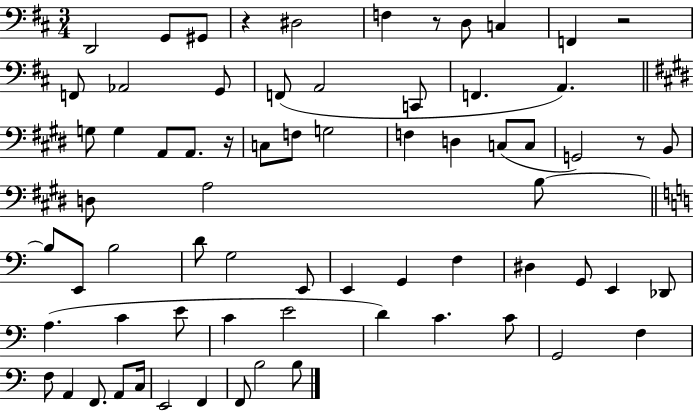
{
  \clef bass
  \numericTimeSignature
  \time 3/4
  \key d \major
  d,2 g,8 gis,8 | r4 dis2 | f4 r8 d8 c4 | f,4 r2 | \break f,8 aes,2 g,8 | f,8( a,2 c,8 | f,4. a,4.) | \bar "||" \break \key e \major g8 g4 a,8 a,8. r16 | c8 f8 g2 | f4 d4 c8( c8 | g,2) r8 b,8 | \break d8 a2 b8~ | \bar "||" \break \key a \minor b8 e,8 b2 | d'8 g2 e,8 | e,4 g,4 f4 | dis4 g,8 e,4 des,8 | \break a4.( c'4 e'8 | c'4 e'2 | d'4) c'4. c'8 | g,2 f4 | \break f8 a,4 f,8. a,8 c16 | e,2 f,4 | f,8 b2 b8 | \bar "|."
}